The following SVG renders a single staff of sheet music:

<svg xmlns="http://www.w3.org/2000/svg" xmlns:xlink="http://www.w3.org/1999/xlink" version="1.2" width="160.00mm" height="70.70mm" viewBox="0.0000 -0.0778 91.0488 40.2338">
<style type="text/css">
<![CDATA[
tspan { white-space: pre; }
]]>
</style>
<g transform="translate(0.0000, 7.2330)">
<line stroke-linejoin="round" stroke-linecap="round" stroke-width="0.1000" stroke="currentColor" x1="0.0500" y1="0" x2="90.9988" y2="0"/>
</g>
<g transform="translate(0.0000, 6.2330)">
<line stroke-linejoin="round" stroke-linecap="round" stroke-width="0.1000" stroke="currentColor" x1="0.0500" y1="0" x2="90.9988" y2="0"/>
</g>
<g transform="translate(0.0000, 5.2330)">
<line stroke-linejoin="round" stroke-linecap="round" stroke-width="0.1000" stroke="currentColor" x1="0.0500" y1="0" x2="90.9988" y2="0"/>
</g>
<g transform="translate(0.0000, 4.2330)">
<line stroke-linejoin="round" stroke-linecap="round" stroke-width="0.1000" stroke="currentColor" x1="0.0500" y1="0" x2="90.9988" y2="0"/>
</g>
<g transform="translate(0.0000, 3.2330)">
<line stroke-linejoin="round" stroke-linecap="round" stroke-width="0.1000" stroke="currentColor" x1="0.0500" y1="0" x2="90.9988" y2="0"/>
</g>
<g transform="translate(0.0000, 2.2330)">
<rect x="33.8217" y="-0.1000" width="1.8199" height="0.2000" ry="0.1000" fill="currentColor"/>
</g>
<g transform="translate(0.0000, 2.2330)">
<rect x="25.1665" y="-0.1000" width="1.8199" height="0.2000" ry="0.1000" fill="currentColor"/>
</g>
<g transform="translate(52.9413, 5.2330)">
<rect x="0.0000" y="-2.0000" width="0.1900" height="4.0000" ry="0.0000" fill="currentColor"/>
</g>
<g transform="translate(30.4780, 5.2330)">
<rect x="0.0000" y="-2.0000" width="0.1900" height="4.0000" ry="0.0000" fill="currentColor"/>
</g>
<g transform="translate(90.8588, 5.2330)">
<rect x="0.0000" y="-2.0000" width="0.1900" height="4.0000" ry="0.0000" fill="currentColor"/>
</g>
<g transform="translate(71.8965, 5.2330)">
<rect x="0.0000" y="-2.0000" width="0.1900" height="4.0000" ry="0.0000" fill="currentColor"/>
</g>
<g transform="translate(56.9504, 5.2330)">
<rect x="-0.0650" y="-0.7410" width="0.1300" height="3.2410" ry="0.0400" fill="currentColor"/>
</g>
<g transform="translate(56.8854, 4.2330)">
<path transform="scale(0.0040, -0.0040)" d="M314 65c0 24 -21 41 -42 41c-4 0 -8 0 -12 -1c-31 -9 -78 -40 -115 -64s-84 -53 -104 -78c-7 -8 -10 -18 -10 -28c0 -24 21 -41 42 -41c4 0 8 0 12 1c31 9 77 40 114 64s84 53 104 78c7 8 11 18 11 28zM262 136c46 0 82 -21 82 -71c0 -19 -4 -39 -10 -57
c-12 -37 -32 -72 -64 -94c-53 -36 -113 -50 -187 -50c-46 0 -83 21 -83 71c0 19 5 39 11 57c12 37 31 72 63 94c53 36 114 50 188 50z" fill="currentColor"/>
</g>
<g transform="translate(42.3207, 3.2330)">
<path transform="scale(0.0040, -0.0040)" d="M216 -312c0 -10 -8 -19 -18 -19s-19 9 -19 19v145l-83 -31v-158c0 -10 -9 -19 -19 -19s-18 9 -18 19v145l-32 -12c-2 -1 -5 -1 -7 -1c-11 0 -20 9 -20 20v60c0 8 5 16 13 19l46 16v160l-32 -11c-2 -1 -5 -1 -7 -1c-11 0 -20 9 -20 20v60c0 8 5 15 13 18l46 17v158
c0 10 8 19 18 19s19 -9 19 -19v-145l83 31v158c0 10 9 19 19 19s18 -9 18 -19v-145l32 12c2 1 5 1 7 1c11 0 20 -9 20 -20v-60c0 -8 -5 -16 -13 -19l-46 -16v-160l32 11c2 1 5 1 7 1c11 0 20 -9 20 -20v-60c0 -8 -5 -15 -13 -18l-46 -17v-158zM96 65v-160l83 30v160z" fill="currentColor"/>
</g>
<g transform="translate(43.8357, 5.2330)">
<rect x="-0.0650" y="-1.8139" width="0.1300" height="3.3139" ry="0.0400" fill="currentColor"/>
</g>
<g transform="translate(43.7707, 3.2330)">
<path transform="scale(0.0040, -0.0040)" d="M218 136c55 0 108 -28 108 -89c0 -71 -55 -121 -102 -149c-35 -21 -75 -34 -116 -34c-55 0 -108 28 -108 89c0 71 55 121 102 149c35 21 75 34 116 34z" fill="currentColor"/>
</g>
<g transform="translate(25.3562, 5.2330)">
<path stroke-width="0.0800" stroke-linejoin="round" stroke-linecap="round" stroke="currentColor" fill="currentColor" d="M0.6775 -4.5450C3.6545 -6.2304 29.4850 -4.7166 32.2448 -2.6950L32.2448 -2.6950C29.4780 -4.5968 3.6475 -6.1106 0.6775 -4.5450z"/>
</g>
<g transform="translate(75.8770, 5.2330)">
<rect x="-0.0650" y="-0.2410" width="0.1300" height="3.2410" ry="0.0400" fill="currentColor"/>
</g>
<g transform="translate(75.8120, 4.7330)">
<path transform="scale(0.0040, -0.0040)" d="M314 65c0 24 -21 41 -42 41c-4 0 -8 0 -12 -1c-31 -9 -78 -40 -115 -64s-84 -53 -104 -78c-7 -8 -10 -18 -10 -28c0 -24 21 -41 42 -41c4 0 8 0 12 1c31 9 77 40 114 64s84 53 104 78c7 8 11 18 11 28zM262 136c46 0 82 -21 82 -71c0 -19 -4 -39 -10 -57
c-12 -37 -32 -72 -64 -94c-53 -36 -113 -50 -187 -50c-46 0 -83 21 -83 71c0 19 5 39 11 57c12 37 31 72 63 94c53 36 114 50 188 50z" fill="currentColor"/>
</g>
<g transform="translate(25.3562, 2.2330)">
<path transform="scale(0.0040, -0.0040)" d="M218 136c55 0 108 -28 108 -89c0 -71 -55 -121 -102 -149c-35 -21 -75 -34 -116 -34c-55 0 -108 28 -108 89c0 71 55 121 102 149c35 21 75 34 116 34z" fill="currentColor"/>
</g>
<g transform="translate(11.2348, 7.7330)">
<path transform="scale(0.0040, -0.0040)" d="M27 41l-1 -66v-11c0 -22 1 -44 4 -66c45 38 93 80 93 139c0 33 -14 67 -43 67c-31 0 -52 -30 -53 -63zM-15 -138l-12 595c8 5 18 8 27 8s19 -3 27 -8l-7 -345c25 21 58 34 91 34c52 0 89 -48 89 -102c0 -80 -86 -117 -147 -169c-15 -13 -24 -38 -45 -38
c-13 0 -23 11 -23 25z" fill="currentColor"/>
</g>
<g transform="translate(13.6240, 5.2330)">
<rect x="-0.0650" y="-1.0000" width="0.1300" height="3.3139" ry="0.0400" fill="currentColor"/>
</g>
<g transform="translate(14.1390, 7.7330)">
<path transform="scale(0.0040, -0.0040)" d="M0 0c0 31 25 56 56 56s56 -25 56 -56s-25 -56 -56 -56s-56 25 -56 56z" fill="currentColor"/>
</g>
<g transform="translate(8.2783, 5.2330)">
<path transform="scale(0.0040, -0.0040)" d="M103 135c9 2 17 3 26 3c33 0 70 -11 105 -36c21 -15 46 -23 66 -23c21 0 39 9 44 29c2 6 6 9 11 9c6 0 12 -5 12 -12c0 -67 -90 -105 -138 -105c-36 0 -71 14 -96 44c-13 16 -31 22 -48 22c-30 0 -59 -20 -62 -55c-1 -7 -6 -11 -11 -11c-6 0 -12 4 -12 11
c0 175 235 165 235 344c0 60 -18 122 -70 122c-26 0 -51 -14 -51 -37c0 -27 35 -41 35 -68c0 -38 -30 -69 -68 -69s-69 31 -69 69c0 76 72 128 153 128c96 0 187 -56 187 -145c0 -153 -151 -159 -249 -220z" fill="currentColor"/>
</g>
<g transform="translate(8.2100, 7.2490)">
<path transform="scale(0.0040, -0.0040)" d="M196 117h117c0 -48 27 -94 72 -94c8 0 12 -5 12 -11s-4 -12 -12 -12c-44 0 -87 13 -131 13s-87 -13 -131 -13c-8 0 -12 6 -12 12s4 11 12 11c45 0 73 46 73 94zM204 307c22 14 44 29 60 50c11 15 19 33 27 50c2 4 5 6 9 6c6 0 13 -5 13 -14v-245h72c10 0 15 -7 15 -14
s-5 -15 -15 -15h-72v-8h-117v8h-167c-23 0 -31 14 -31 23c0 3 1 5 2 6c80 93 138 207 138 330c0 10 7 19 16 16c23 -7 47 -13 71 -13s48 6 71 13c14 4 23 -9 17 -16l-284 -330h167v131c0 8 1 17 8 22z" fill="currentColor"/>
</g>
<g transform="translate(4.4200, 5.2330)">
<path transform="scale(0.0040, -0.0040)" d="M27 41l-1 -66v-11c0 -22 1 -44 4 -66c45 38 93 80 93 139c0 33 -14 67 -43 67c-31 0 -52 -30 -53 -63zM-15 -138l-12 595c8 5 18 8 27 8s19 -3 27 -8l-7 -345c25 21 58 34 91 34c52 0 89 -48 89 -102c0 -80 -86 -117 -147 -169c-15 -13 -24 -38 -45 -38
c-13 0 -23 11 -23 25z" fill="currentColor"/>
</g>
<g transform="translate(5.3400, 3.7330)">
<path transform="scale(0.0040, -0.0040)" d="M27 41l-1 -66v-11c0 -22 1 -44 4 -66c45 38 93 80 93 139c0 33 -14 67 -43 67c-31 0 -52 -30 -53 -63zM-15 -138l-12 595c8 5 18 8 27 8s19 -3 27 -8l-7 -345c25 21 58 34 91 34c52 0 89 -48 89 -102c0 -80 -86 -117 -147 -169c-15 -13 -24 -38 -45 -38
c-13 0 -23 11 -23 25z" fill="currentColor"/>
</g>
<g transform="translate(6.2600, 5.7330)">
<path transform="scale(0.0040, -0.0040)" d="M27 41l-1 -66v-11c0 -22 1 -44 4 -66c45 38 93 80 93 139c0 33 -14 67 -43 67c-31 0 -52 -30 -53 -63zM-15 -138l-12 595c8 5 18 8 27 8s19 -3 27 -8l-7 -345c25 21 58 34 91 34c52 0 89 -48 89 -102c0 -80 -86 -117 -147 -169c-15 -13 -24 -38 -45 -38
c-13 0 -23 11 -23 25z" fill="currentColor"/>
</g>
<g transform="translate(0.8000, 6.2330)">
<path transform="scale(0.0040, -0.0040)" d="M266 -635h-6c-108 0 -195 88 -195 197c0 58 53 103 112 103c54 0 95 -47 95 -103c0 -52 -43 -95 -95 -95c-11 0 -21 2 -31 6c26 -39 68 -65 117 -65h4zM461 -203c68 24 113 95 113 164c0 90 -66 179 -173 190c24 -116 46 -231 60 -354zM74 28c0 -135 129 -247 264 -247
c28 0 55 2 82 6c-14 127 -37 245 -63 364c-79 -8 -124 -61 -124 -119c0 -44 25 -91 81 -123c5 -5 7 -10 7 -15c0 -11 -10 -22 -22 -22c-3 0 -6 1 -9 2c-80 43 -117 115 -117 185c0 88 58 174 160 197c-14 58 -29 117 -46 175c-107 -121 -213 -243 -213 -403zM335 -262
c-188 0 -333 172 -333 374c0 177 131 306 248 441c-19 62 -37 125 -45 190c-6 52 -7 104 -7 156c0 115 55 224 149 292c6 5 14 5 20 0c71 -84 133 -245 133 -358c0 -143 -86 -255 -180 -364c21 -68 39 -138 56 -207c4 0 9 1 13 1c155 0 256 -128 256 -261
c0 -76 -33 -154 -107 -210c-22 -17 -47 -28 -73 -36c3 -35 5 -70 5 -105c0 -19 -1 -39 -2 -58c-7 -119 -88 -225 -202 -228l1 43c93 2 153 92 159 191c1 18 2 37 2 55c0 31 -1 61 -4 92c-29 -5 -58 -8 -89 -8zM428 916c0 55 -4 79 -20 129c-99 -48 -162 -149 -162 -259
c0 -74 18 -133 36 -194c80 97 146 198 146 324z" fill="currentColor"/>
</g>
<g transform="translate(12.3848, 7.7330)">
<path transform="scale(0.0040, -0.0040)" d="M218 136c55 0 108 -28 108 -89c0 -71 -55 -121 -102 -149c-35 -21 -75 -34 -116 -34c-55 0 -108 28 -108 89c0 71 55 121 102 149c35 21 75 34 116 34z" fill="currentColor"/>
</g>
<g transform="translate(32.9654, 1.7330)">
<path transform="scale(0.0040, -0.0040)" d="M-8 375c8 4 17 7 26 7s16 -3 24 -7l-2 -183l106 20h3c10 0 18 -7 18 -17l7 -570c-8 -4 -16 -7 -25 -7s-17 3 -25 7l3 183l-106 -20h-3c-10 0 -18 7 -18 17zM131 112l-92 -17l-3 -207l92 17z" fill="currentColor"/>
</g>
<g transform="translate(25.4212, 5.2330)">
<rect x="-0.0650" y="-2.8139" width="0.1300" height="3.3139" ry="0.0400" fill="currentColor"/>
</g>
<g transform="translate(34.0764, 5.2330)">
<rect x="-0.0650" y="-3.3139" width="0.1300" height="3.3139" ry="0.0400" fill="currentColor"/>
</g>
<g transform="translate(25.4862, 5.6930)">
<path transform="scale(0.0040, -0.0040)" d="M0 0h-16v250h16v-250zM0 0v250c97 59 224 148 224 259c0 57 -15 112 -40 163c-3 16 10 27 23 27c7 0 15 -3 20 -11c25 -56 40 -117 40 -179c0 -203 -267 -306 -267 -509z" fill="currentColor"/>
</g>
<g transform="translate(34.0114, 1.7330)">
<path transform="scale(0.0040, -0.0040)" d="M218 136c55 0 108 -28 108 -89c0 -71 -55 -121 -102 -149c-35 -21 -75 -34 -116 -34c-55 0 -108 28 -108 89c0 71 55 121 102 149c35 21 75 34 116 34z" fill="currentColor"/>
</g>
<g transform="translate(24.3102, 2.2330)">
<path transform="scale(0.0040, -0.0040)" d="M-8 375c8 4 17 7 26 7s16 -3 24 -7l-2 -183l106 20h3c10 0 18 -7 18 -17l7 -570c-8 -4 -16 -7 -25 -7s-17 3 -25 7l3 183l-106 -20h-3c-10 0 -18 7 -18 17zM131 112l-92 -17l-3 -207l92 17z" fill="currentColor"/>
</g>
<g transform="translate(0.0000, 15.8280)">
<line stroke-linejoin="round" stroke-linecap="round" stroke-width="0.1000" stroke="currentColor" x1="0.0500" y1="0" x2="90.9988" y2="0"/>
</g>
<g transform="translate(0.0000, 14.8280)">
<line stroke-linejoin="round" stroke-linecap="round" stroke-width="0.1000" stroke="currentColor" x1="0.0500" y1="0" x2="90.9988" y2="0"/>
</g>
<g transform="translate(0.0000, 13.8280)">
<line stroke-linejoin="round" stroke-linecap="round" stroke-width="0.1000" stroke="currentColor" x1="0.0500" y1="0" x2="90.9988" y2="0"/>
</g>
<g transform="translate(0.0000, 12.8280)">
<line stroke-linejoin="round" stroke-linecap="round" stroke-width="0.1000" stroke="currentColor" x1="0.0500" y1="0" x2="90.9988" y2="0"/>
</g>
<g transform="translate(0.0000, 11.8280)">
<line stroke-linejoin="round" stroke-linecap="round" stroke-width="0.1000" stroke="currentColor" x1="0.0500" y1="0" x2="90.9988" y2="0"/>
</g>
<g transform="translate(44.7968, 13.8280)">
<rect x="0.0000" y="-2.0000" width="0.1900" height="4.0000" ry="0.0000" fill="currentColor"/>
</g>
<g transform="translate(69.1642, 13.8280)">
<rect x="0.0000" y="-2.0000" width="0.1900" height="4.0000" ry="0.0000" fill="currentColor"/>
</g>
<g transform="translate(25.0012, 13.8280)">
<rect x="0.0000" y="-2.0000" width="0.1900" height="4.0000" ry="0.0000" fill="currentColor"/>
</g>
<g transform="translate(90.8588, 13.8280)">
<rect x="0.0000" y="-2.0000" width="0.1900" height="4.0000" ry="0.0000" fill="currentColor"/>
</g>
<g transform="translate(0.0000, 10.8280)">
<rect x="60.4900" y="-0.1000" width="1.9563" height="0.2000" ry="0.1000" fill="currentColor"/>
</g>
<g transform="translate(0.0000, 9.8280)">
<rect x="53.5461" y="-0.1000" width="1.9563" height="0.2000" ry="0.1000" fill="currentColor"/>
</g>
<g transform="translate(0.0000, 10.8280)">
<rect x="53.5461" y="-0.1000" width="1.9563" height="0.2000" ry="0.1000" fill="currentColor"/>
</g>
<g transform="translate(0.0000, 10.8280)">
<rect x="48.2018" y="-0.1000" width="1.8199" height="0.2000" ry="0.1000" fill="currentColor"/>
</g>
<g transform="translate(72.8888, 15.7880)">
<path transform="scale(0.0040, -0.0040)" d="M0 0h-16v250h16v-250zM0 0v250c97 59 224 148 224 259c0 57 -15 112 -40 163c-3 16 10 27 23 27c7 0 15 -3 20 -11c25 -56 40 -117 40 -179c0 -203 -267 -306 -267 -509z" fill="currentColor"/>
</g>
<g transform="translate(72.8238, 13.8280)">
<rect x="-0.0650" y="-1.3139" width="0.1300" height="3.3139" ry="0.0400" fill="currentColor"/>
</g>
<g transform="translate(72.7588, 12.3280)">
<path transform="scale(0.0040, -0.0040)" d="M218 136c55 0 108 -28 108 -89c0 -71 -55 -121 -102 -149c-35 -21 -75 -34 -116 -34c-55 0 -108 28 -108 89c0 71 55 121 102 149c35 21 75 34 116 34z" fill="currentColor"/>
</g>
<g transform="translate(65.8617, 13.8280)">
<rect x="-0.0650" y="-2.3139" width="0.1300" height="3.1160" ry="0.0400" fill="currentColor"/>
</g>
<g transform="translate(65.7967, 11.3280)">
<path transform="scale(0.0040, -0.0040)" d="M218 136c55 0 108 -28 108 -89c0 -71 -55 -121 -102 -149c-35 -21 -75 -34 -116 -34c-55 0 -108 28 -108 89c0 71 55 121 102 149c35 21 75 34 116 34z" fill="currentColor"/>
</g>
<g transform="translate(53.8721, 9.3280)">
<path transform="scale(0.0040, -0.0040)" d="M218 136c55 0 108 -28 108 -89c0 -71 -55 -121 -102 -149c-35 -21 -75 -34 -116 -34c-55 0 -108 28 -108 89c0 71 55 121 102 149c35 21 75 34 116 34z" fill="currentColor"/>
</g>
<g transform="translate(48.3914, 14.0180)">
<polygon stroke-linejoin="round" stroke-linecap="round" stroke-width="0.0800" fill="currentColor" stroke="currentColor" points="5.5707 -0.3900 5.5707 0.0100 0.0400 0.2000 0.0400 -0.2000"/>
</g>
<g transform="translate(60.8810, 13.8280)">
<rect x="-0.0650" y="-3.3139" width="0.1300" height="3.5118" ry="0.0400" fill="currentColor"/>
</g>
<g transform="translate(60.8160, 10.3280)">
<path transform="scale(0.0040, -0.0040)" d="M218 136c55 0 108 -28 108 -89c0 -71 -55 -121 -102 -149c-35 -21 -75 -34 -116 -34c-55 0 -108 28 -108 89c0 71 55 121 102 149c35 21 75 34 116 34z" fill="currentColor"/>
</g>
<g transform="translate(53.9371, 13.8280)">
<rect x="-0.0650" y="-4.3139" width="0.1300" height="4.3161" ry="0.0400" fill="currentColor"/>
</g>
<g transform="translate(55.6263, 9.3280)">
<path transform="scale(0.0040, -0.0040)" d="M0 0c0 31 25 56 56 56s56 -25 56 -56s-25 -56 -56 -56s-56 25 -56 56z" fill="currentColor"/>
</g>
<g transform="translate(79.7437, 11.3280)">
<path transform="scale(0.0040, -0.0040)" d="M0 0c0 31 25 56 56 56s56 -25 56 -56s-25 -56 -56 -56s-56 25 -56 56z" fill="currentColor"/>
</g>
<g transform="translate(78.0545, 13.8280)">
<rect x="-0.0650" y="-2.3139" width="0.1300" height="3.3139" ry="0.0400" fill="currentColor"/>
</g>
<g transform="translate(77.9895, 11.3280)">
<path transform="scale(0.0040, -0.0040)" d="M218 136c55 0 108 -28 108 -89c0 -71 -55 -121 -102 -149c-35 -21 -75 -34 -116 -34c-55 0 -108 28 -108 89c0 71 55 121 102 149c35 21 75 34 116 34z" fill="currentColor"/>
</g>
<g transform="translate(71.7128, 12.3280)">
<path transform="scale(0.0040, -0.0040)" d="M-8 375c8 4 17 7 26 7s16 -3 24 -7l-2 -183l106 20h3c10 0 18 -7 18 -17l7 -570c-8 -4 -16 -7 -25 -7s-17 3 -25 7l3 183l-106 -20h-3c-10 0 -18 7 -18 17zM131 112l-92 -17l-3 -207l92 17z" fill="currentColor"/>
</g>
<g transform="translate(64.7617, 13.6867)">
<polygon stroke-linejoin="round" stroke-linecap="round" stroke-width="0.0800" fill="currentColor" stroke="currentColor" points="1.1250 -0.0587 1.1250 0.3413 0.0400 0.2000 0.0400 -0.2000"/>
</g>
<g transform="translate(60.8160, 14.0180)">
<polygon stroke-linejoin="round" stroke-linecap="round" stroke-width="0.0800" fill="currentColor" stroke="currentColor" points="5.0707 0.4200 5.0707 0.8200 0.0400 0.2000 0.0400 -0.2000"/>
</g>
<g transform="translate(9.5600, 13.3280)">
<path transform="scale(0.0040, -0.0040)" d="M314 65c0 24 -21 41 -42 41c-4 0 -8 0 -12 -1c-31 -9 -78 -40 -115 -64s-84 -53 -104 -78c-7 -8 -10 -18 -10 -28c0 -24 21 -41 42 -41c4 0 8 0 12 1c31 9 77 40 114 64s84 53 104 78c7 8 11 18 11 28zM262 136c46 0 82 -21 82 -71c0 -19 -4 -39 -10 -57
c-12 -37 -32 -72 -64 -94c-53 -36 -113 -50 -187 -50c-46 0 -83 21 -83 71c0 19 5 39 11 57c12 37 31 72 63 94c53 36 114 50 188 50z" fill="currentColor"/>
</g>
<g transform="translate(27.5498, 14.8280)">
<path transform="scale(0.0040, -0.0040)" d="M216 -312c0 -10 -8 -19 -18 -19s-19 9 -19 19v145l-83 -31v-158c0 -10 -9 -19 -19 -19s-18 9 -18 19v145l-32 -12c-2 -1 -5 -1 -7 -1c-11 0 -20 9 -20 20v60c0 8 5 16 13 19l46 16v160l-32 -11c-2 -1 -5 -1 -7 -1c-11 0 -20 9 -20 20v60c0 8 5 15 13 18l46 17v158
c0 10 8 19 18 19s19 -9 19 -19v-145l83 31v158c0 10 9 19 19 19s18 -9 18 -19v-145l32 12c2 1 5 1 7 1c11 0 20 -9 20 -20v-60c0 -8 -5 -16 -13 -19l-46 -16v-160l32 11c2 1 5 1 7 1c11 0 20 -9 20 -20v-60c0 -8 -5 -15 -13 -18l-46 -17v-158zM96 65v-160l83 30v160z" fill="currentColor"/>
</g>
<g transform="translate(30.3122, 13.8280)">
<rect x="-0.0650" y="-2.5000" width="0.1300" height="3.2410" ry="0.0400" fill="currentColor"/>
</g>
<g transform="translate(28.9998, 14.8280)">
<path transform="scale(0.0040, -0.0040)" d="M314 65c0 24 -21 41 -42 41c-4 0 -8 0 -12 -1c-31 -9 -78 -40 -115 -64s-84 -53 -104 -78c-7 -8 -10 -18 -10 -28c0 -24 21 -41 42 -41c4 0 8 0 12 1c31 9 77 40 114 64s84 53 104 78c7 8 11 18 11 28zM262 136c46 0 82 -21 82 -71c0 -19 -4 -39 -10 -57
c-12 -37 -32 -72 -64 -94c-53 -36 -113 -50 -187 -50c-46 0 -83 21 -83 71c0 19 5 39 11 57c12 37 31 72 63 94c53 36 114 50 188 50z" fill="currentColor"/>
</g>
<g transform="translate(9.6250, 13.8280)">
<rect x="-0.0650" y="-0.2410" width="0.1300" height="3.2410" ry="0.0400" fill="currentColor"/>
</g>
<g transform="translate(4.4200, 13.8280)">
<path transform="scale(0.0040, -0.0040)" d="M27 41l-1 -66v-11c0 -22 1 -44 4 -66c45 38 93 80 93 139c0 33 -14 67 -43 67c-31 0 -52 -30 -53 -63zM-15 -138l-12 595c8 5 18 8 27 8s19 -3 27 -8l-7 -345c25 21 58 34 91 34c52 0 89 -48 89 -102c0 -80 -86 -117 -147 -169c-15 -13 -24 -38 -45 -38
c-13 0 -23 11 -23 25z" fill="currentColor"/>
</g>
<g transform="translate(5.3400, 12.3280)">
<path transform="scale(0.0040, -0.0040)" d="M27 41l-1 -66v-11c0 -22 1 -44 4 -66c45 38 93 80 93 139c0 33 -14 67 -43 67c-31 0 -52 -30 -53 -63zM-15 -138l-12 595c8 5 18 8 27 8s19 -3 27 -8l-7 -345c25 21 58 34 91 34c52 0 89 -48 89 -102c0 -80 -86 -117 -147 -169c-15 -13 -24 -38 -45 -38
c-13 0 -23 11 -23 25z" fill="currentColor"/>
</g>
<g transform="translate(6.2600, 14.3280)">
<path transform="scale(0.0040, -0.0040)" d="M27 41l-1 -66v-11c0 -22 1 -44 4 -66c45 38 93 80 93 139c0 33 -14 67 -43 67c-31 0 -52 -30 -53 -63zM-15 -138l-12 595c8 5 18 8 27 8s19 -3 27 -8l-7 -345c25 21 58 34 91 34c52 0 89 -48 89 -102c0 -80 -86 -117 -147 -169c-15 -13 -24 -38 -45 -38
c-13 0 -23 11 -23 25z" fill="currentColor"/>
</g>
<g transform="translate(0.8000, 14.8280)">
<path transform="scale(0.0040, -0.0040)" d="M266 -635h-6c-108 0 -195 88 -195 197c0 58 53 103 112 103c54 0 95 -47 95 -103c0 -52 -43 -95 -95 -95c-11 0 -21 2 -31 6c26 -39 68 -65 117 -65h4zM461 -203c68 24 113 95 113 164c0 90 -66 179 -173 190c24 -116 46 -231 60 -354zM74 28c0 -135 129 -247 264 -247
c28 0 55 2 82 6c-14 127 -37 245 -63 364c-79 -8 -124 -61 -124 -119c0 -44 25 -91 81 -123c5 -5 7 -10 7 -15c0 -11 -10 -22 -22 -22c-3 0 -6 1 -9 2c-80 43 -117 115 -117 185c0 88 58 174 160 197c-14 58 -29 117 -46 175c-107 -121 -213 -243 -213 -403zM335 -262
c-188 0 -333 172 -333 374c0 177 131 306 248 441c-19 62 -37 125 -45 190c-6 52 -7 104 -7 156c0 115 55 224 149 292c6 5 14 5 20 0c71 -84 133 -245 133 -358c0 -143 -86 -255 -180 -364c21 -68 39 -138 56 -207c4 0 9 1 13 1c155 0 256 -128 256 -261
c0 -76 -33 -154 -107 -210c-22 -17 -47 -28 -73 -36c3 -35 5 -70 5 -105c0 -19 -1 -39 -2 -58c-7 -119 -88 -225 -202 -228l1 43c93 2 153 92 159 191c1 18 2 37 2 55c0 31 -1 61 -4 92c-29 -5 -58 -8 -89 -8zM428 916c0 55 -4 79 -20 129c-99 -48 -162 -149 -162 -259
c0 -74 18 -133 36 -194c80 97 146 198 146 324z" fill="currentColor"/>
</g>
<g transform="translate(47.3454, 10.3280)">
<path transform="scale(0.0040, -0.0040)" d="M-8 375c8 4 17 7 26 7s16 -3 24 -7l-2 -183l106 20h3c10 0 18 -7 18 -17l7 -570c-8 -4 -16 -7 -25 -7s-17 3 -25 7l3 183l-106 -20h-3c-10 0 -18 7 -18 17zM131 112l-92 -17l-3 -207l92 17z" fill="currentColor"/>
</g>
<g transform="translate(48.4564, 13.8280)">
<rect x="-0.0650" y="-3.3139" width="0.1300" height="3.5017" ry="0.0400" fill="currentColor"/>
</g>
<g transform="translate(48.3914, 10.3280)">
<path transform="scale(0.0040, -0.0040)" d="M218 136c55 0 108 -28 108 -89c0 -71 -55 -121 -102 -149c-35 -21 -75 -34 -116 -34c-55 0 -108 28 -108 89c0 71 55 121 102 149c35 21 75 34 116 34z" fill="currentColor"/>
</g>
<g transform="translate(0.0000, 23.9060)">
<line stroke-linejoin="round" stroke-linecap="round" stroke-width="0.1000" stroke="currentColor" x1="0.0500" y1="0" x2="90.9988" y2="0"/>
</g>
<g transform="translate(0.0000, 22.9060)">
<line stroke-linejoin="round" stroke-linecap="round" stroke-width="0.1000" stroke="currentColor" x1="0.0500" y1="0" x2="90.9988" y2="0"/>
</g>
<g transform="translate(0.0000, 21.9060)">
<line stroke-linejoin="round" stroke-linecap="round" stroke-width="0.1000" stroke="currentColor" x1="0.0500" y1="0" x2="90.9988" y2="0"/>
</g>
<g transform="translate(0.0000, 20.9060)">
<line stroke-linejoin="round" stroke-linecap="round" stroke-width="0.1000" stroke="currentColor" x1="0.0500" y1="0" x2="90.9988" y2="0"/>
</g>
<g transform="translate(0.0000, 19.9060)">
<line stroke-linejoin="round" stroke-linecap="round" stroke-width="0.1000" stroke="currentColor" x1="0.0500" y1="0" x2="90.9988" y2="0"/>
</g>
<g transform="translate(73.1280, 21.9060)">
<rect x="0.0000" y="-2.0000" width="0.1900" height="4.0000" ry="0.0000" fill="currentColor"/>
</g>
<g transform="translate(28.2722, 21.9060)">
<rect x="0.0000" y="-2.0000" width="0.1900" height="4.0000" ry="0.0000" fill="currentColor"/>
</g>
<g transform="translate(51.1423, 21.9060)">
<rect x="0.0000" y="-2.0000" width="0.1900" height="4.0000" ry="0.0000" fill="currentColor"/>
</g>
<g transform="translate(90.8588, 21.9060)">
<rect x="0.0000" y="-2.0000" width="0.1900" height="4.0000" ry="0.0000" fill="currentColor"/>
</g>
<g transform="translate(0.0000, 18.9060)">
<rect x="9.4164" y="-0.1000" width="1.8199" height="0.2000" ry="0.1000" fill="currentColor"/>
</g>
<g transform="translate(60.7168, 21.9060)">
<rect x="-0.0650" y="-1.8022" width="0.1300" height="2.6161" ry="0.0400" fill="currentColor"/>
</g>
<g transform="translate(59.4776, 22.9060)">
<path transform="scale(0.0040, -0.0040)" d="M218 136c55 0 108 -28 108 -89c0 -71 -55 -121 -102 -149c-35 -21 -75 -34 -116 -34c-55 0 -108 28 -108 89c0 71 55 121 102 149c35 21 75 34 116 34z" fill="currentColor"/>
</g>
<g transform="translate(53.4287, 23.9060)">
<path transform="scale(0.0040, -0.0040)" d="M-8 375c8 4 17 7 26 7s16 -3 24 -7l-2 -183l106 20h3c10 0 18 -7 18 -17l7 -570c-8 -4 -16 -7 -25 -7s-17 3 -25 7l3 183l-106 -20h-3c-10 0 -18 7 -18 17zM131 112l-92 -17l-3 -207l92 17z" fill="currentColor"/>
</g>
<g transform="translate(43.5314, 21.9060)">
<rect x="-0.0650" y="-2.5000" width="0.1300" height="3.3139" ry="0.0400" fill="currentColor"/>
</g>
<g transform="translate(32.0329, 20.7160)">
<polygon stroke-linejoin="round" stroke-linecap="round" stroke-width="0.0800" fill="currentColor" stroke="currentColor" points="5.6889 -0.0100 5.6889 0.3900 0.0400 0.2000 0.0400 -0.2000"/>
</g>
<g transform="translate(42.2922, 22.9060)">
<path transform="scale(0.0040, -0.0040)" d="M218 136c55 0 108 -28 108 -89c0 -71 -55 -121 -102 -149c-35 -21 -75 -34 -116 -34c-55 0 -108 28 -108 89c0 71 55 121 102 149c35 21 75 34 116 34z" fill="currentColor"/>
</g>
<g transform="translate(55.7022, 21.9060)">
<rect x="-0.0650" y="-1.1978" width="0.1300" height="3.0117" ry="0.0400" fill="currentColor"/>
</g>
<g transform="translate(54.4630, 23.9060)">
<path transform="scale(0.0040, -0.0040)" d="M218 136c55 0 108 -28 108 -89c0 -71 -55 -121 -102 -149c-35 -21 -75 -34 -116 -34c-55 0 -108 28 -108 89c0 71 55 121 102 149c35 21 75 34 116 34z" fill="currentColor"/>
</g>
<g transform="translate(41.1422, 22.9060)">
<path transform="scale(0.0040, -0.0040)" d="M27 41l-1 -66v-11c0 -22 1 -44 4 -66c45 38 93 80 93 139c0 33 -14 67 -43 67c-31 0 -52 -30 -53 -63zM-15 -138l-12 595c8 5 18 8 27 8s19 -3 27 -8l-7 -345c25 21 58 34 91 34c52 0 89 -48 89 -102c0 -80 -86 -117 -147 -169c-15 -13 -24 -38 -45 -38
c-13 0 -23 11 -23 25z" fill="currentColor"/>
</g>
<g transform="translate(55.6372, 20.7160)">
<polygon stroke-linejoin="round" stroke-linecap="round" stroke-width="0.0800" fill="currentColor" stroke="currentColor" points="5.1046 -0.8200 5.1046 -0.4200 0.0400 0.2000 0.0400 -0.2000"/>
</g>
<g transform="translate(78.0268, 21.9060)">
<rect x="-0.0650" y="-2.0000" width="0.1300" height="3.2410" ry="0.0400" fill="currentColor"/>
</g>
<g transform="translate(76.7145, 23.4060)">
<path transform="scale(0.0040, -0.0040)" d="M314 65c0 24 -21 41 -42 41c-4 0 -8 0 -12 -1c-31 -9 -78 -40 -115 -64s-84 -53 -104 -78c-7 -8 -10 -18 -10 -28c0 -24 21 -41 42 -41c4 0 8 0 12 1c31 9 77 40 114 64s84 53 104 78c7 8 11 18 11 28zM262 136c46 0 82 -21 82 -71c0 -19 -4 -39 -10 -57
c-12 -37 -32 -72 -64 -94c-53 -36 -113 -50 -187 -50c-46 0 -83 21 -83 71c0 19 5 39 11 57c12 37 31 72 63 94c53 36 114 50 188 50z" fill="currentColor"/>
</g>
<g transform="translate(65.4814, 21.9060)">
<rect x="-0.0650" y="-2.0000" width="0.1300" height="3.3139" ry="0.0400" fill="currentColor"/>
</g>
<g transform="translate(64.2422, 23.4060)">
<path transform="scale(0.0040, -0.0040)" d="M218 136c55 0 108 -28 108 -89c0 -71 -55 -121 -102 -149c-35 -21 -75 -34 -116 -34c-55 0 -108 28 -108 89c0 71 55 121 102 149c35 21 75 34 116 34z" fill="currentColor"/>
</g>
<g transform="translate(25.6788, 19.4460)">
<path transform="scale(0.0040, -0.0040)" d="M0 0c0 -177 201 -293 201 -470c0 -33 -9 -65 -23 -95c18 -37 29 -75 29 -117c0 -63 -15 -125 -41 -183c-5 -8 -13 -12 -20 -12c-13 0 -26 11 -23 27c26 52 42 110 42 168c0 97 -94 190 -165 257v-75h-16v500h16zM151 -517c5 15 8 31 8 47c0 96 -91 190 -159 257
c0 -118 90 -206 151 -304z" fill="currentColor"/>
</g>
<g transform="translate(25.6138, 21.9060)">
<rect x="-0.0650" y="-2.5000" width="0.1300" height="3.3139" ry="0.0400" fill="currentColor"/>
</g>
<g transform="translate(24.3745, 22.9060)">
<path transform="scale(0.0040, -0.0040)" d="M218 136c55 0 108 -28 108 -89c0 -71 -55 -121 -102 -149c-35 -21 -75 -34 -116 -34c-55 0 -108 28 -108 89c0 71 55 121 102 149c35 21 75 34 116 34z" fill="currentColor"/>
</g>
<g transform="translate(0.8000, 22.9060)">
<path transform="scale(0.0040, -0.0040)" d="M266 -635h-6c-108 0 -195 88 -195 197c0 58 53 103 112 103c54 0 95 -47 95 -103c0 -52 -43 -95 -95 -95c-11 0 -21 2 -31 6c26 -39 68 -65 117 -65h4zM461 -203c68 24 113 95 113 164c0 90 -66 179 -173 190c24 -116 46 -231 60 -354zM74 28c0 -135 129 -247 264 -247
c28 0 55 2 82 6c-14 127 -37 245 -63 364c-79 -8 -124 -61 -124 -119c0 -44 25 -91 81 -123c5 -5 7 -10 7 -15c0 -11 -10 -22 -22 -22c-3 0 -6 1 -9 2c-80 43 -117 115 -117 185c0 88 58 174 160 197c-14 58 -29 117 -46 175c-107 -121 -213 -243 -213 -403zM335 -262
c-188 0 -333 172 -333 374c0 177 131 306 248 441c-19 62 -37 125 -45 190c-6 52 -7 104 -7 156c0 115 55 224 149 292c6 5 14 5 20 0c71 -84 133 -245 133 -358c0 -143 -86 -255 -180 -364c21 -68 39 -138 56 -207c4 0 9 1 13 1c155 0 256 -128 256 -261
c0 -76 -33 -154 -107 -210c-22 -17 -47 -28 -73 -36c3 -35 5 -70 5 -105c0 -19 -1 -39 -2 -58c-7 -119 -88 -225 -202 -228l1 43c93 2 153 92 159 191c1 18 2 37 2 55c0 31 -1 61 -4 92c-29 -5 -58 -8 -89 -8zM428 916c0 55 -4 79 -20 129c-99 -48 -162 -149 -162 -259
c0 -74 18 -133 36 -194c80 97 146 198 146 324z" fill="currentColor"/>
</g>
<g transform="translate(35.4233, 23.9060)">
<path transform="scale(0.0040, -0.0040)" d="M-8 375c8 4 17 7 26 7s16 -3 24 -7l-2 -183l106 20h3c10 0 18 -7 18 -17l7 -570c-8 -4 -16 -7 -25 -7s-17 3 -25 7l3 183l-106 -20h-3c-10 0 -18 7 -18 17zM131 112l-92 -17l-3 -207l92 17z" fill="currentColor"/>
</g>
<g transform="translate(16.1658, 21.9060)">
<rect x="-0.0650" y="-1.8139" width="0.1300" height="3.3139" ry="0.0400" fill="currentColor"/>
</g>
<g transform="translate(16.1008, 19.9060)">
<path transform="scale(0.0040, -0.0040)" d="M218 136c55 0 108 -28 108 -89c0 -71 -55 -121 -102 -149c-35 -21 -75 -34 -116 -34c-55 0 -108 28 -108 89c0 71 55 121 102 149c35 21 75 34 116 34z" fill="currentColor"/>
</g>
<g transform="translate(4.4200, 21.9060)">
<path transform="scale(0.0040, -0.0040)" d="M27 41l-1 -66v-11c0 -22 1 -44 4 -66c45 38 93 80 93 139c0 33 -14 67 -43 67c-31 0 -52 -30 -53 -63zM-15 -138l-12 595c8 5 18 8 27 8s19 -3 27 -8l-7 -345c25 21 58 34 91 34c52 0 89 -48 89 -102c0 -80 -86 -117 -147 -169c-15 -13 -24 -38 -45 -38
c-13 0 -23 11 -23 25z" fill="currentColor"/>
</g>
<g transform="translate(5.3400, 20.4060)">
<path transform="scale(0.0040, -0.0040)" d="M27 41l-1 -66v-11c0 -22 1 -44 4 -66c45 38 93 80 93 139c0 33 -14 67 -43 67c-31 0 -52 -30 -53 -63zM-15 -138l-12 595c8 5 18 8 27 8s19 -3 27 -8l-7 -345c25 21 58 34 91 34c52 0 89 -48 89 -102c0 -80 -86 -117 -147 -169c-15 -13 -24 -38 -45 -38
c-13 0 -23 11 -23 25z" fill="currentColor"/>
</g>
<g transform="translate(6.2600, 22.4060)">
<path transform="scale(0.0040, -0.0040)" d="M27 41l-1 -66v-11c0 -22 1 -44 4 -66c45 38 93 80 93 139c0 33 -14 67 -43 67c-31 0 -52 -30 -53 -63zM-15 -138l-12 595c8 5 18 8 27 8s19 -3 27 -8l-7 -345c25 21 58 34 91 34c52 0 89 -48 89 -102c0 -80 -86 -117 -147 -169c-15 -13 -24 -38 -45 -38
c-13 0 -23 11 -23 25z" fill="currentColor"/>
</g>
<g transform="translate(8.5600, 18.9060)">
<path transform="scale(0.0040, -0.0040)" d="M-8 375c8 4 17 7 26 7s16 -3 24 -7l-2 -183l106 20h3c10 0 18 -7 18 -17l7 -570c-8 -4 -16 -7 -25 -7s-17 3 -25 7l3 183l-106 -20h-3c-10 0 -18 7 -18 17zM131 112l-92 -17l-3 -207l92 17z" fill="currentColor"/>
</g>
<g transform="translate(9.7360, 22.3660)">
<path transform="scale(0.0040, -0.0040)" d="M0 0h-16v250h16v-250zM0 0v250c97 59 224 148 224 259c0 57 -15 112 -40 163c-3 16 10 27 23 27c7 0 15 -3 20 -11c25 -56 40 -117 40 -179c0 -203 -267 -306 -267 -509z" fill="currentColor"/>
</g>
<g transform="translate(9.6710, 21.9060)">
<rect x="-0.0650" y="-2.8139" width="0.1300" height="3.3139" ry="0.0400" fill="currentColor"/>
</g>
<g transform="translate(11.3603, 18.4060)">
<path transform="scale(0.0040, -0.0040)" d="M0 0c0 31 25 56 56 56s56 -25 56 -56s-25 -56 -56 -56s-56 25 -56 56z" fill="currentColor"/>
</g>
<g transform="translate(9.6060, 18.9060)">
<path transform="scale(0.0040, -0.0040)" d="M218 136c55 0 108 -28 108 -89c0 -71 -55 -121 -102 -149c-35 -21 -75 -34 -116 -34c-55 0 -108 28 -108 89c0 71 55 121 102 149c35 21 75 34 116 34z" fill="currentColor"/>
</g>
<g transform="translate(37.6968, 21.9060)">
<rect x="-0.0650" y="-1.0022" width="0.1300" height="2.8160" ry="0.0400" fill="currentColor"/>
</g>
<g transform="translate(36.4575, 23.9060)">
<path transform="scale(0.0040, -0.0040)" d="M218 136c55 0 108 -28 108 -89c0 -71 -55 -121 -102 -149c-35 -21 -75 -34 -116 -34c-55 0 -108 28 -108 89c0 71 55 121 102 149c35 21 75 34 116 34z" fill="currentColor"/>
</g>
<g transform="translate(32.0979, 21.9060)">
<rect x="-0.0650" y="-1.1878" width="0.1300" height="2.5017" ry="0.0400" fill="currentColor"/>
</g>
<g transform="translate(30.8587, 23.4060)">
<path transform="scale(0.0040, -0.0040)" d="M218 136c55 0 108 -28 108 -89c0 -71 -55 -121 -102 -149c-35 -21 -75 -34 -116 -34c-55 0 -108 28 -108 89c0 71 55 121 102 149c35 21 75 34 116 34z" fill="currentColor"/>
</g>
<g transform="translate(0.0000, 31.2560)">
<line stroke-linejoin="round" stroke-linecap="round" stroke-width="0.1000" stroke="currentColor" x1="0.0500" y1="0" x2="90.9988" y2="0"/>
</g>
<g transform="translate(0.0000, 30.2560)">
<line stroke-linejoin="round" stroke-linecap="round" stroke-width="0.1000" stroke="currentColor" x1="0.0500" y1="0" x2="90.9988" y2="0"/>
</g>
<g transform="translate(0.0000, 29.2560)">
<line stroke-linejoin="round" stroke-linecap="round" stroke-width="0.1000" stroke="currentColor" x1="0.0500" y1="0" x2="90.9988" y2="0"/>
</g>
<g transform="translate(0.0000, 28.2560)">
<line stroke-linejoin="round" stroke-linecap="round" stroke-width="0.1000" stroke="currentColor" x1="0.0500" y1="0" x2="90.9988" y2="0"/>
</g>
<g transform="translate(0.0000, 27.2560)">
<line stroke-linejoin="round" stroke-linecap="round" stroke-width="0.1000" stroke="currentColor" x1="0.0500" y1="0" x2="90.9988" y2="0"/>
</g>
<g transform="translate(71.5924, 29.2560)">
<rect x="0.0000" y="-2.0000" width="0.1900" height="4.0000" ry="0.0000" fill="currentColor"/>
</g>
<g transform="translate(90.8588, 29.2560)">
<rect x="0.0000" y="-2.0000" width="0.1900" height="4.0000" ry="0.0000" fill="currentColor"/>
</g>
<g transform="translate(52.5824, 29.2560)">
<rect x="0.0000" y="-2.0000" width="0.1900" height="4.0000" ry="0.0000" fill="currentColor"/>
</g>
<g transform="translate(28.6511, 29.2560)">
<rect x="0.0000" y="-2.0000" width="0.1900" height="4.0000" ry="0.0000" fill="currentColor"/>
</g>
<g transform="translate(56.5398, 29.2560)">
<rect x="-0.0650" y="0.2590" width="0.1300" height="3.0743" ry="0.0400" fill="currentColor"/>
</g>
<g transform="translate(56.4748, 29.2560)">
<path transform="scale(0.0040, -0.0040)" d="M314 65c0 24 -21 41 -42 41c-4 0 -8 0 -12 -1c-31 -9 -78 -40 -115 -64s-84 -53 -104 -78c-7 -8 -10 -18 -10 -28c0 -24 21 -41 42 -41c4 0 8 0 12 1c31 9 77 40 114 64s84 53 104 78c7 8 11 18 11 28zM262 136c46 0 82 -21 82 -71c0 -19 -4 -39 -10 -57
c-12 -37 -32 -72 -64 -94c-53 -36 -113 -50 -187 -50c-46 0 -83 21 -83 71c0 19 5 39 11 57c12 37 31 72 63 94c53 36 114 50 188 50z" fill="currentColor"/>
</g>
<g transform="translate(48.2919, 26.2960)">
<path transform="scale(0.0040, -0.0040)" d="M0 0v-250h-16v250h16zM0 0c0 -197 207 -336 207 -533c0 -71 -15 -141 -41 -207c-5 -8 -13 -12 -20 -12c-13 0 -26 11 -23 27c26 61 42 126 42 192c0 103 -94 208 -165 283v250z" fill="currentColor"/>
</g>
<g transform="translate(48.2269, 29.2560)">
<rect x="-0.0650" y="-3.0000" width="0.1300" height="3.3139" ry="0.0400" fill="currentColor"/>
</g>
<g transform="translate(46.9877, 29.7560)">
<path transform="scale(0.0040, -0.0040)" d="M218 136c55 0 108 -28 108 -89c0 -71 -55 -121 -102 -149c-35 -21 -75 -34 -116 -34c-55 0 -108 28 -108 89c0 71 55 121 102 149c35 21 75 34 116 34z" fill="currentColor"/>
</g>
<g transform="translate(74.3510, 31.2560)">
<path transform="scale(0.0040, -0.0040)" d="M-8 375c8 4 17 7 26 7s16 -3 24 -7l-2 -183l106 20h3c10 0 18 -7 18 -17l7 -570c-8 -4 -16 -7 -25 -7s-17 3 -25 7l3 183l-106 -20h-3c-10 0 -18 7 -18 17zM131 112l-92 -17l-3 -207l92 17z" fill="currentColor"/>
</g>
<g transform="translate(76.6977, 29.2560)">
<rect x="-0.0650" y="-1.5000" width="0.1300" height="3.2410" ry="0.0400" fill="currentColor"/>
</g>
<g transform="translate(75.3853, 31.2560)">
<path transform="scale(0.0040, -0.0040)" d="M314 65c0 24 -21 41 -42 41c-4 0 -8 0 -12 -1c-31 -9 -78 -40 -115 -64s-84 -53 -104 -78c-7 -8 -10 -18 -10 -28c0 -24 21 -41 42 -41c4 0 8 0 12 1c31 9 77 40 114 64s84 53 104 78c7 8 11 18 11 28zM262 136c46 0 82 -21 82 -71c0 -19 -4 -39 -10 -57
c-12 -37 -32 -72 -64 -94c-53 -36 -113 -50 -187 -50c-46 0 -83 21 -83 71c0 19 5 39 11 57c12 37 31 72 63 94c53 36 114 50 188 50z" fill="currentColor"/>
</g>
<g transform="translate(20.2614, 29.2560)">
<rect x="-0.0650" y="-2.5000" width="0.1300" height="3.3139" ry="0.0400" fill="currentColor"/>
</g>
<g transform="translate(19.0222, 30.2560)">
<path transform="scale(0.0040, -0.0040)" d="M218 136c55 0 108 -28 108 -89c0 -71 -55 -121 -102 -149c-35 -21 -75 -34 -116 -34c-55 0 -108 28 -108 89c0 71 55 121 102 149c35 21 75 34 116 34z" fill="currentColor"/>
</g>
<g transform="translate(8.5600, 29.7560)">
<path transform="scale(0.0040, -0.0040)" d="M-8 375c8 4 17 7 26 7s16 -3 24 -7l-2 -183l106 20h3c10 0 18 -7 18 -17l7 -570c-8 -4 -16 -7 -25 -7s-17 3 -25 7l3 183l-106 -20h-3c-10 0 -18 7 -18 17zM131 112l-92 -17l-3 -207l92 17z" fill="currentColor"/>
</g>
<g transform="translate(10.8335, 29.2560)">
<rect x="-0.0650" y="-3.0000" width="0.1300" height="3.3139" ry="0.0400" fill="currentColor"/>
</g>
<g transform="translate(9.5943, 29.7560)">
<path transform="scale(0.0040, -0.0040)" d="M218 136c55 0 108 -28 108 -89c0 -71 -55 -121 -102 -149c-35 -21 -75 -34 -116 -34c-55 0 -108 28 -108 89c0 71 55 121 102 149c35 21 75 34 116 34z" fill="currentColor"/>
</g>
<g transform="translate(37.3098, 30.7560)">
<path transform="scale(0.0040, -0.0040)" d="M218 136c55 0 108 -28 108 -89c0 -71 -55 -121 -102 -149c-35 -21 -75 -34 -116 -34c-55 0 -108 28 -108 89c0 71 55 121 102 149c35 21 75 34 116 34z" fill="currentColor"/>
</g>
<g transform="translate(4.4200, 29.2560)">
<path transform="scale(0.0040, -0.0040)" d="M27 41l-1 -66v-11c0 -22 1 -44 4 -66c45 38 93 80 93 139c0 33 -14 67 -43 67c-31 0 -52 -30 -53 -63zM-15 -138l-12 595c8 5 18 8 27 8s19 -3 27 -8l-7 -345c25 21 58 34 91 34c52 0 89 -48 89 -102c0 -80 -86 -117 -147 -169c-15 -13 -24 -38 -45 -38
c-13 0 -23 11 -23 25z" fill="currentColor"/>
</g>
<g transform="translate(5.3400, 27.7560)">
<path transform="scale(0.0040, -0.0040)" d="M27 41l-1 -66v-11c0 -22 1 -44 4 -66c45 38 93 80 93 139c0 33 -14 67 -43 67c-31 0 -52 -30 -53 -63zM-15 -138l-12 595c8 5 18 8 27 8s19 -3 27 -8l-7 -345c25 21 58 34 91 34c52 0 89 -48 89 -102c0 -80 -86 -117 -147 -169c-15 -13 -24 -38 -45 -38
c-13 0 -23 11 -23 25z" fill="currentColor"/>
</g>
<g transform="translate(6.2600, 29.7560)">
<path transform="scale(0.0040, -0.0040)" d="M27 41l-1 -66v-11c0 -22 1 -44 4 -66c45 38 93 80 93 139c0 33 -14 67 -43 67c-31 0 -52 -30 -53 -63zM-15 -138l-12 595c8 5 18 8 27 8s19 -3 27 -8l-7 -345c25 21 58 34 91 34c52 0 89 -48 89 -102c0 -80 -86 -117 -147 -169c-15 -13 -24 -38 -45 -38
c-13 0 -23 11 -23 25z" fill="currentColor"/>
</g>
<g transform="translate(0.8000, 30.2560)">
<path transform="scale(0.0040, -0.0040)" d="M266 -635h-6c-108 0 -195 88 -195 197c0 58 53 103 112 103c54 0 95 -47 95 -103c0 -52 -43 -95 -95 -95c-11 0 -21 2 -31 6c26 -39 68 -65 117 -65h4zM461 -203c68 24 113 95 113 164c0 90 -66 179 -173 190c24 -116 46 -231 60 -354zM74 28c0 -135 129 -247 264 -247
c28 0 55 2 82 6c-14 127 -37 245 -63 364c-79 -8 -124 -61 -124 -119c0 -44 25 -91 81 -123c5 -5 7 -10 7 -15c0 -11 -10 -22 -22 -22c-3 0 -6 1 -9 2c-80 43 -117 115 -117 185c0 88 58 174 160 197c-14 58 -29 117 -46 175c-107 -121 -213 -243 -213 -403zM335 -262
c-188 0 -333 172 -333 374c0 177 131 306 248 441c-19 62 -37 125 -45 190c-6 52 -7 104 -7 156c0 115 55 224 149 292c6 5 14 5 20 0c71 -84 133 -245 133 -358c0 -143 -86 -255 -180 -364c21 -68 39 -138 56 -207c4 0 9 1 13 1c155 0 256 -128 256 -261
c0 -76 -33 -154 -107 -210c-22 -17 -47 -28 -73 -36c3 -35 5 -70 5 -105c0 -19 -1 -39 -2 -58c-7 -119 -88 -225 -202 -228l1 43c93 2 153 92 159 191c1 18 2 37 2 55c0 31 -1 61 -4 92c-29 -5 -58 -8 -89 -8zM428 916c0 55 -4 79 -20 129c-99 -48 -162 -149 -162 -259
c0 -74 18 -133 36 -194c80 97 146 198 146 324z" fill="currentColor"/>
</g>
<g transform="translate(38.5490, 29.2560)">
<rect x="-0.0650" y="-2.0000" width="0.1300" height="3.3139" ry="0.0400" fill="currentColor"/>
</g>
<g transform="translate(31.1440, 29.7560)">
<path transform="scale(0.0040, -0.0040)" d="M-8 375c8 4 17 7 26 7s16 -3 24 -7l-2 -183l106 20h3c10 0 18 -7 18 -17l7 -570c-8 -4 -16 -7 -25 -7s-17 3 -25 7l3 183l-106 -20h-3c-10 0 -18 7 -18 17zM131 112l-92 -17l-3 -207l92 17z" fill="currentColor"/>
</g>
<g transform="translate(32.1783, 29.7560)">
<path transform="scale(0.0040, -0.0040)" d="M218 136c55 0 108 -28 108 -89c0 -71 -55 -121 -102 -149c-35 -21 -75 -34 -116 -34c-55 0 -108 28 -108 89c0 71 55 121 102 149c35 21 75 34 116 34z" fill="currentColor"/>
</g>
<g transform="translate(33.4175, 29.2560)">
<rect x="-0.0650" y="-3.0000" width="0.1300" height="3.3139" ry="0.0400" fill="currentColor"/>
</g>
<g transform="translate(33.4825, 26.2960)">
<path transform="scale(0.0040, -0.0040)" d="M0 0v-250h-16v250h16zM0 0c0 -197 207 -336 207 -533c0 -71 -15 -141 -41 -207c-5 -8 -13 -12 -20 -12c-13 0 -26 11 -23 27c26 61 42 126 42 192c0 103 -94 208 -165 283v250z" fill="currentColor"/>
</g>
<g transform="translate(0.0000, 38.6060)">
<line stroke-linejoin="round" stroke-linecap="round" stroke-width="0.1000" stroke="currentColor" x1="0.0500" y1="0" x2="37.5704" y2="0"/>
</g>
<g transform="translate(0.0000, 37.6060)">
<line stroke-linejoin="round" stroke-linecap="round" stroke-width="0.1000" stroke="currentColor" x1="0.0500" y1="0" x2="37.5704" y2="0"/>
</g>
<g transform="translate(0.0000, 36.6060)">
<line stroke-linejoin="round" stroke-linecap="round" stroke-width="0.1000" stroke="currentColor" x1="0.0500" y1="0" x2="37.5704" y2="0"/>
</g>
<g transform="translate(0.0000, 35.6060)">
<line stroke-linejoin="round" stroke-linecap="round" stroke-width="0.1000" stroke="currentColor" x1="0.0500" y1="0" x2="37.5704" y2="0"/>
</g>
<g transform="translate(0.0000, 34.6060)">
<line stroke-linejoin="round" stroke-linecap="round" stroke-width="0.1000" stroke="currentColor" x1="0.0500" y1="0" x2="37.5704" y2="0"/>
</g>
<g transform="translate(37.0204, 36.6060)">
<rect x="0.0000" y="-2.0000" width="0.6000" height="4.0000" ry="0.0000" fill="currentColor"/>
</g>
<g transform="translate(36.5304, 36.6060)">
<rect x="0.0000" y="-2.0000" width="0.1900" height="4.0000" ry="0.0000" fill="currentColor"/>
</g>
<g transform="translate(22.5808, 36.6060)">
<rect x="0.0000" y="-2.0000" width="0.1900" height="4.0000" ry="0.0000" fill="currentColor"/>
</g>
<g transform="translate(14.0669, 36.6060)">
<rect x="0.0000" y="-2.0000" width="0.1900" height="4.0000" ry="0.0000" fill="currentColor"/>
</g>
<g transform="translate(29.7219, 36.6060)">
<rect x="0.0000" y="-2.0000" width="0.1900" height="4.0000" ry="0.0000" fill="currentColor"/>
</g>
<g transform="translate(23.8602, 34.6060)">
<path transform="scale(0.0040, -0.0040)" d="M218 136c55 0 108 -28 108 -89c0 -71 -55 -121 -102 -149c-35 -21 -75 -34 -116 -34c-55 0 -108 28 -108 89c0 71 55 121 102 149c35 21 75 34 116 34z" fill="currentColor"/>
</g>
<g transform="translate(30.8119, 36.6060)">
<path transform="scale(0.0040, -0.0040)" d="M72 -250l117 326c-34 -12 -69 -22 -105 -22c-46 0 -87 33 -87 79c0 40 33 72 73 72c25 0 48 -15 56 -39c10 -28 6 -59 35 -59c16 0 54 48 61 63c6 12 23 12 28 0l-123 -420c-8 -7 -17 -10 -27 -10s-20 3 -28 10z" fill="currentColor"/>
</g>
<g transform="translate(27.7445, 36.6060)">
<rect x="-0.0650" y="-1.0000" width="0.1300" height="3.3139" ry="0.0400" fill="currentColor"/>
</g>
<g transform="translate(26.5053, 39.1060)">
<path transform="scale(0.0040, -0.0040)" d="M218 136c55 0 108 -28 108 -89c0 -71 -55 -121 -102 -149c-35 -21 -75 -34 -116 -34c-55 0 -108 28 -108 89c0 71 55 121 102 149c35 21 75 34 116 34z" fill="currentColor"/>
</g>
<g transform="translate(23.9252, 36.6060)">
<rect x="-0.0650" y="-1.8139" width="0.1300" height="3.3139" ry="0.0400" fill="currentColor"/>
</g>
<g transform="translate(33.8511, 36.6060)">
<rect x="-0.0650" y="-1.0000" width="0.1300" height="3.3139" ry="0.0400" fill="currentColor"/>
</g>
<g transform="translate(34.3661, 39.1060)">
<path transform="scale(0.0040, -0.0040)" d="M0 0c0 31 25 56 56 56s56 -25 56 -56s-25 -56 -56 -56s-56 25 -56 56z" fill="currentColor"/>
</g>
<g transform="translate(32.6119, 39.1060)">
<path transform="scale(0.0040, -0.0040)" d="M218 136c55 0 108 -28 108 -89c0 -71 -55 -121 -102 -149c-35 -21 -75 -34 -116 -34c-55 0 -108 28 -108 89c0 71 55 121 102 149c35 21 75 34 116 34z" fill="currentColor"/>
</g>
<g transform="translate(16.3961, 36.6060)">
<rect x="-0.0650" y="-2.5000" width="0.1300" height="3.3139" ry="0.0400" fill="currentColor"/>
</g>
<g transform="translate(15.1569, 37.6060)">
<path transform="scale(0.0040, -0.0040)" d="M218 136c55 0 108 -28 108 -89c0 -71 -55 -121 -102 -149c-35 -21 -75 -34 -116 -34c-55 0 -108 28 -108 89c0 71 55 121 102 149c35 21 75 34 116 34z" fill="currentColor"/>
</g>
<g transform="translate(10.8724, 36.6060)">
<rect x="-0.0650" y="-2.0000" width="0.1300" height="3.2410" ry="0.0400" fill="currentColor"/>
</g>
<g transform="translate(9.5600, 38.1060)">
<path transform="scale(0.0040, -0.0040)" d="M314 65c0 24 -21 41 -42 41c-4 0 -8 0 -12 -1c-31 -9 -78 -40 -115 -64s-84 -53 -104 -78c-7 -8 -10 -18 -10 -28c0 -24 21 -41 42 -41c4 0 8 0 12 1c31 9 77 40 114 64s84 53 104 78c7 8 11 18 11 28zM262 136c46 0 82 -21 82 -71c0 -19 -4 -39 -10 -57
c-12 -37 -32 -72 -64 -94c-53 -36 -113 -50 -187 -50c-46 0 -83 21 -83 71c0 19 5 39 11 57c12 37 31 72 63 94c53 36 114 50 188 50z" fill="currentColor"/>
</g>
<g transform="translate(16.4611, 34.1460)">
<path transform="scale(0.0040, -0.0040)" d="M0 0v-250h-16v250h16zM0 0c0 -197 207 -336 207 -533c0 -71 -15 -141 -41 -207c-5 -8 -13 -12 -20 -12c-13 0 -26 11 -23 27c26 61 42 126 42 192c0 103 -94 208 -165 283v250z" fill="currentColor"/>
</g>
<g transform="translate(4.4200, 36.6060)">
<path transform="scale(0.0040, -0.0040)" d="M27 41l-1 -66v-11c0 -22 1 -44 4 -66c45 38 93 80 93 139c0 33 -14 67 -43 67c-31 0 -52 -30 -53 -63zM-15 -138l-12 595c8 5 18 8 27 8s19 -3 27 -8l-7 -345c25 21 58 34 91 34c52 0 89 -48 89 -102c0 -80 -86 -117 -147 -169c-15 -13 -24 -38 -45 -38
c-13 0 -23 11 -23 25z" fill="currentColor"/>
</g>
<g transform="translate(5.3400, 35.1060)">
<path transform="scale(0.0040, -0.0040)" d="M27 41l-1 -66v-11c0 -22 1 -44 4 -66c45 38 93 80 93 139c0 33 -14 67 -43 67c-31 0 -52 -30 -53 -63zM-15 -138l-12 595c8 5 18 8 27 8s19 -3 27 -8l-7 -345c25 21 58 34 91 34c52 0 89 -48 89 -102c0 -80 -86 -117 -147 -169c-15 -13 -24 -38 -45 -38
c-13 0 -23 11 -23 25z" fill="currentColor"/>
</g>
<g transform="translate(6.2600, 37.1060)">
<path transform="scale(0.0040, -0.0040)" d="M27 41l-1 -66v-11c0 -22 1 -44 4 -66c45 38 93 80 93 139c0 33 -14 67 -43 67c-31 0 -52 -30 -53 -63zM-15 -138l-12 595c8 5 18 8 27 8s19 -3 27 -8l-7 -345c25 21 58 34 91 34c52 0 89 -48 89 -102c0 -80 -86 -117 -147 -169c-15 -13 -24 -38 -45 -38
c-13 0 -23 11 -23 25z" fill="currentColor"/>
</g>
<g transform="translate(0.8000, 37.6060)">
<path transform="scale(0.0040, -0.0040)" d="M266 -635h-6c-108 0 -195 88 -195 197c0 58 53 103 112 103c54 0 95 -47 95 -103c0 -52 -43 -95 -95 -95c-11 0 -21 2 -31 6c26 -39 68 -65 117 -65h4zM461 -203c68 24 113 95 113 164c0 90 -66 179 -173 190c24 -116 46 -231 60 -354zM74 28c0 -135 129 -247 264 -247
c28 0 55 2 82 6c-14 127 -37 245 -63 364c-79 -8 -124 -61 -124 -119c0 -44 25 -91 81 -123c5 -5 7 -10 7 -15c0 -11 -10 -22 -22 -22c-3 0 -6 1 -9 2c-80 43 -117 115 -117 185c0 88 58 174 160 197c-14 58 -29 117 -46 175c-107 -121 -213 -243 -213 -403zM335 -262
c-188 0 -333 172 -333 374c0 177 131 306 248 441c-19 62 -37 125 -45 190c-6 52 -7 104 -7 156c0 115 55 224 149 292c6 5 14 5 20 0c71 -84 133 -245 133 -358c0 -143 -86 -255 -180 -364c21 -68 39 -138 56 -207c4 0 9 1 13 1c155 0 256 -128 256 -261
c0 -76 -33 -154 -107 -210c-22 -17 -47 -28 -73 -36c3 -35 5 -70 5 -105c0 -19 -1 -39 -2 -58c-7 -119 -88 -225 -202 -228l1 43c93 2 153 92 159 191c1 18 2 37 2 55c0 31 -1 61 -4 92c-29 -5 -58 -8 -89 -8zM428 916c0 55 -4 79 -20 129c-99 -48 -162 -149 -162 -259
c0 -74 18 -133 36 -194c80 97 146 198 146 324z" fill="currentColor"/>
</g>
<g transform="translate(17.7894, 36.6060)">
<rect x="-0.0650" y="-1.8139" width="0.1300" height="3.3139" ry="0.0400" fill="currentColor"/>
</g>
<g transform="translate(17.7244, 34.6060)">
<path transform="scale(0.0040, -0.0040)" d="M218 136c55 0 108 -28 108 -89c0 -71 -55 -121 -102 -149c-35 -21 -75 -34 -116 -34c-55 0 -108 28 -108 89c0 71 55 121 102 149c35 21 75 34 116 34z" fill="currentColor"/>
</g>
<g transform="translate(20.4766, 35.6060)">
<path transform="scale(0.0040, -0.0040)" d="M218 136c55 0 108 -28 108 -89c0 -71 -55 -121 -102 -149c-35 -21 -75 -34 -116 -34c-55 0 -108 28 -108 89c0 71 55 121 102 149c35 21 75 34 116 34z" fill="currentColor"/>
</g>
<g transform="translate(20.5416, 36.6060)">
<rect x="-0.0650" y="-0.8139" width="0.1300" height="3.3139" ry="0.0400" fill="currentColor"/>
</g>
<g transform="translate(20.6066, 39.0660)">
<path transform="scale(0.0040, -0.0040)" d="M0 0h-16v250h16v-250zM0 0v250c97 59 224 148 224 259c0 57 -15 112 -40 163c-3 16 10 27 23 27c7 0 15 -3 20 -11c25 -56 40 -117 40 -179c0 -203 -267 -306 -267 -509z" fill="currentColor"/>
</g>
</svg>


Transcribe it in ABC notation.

X:1
T:
M:2/4
L:1/8
K:Eb
_D3 (=a | =b2 ^f2 | d4) | c4 |
c4 | ^G4 | =b d'3/2 =b g/2 | =e g3 |
=a3/2 f2 G/2 | F =E _G2 | =E G F2 | F4 |
=A2 G2 | =A F2 =A | B4 | =E4 |
F4 | G f2 d | f2 D2 | z D3 |]